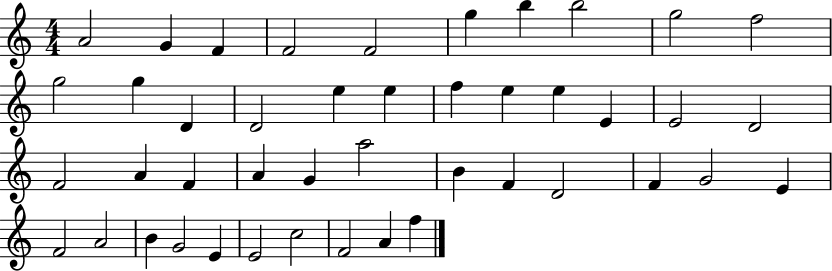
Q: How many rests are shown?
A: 0